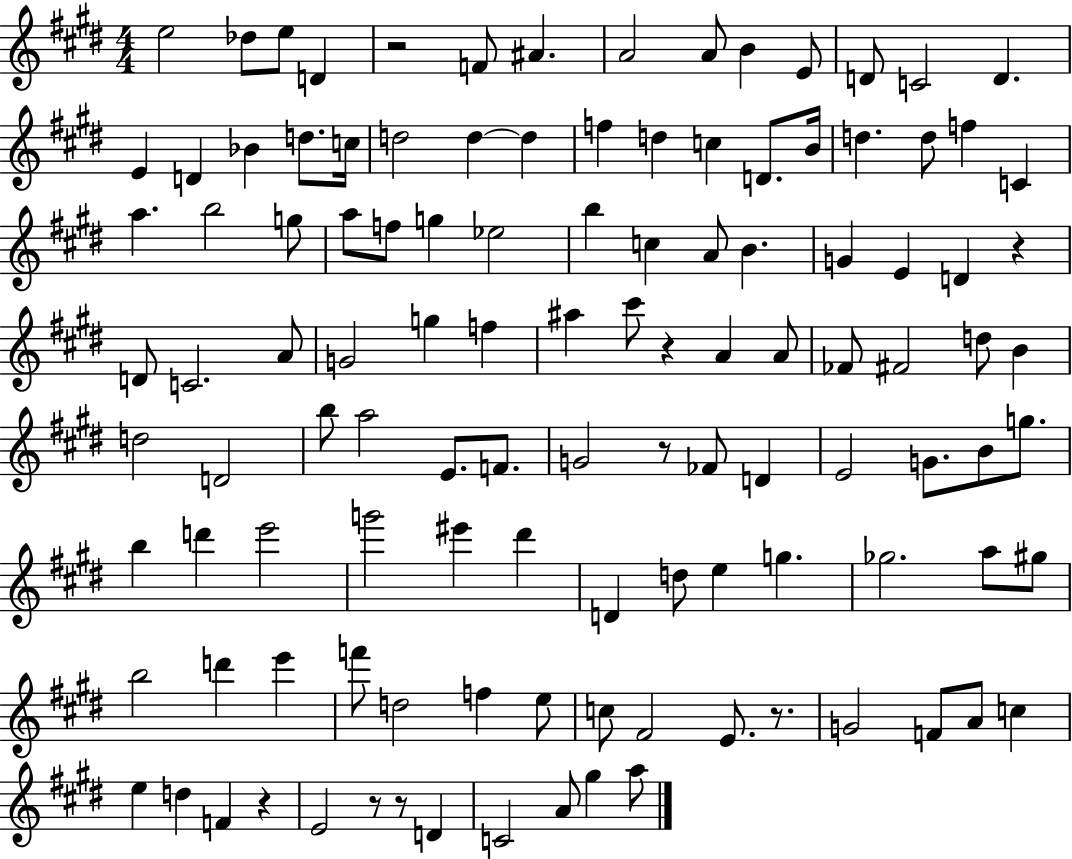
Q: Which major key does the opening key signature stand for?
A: E major